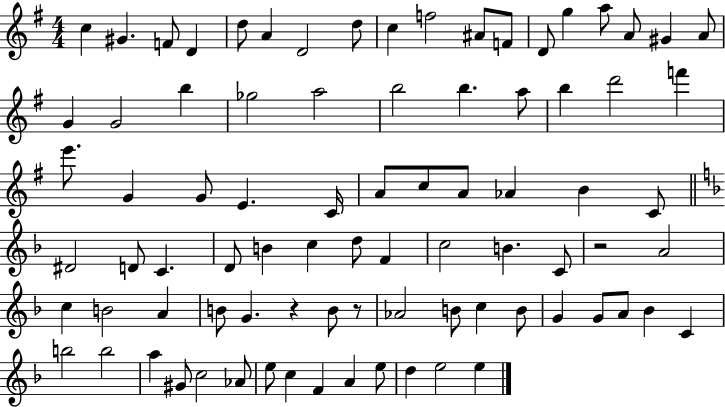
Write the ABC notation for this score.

X:1
T:
M:4/4
L:1/8
K:G
c2 ^G3 =F D2 | d A2 D4 d | c2 =f4 ^A =F | D g2 a A ^G2 A |
G2 G4 b2 | _g4 a4 | b4 b3 a | b2 d'4 =f'2 |
e'3/2 G2 G E3 C/2 | A c A _A2 B2 C ||
K:Dm
^D4 =D C3 | D =B2 c2 d F2 | c4 =B3 C | z4 A4 |
c2 =B4 A2 | =B G3 z2 =B z | _A4 =B c2 =B | G2 G A B2 C2 |
=b4 =b4 | a2 ^G c4 _A | e c2 F2 A2 e | d2 e4 e2 |]